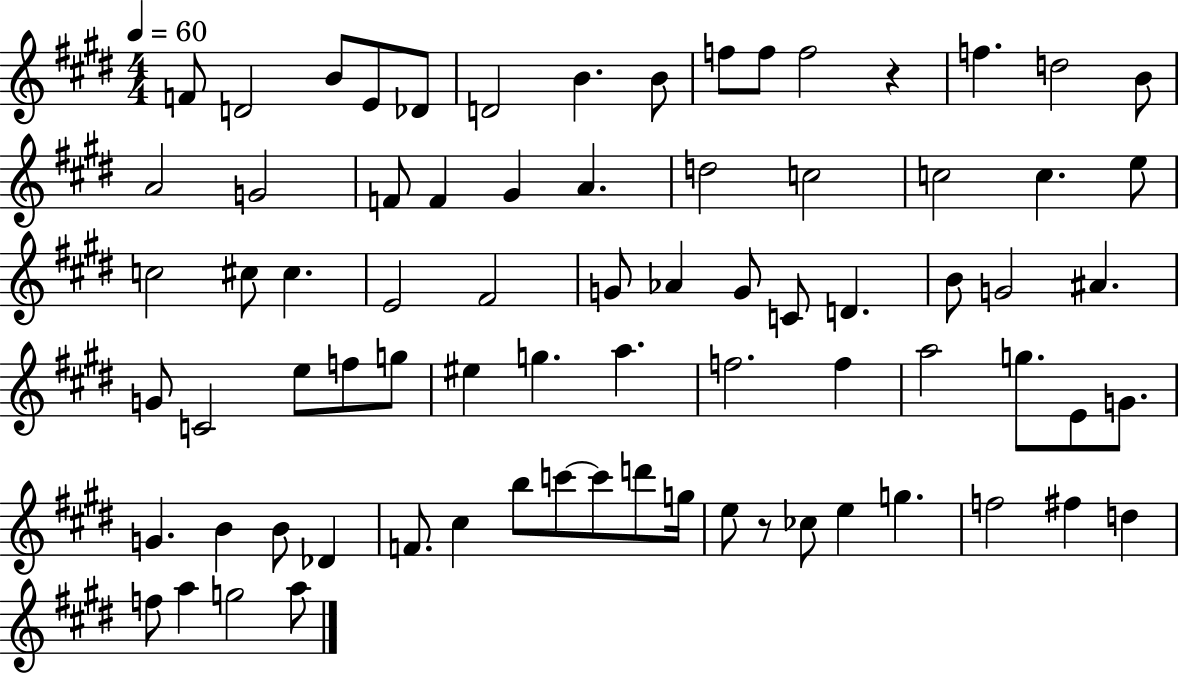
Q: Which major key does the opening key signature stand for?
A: E major